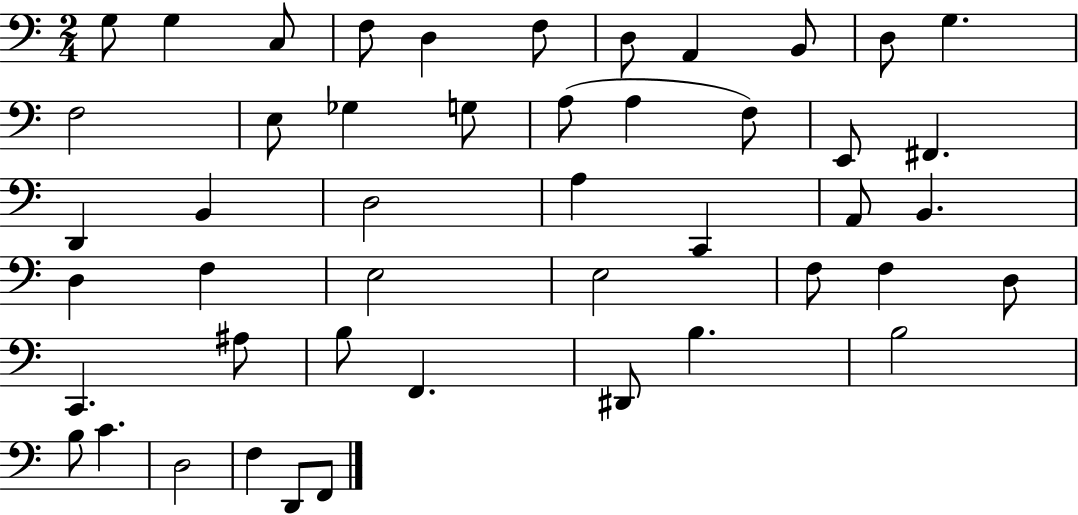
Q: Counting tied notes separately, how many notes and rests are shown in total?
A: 47